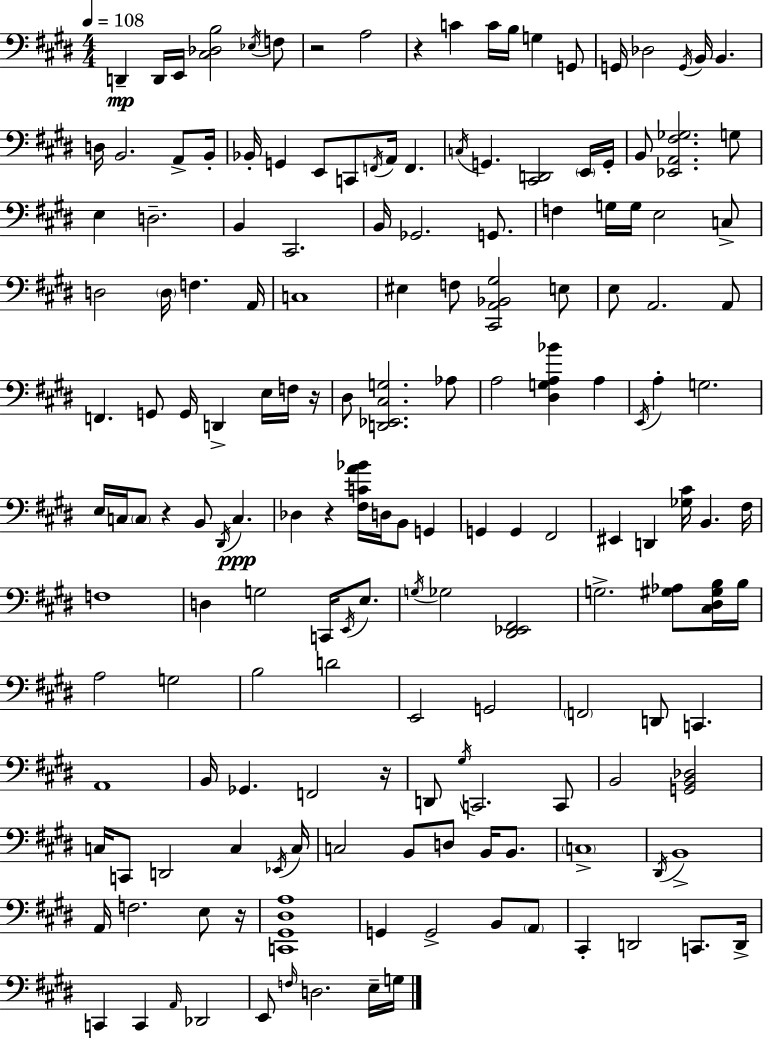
D2/q D2/s E2/s [C#3,Db3,B3]/h {Eb3/s} F3/e R/h A3/h R/q C4/q C4/s B3/s G3/q G2/e G2/s Db3/h {G2/s} B2/s B2/q. D3/s B2/h. A2/e B2/s Bb2/s G2/q E2/e C2/e {F2/s} A2/s F2/q. {C3/s} G2/q. [C#2,D2]/h E2/s G2/s B2/e [Eb2,A2,F#3,Gb3]/h. G3/e E3/q D3/h. B2/q C#2/h. B2/s Gb2/h. G2/e. F3/q G3/s G3/s E3/h C3/e D3/h D3/s F3/q. A2/s C3/w E#3/q F3/e [C#2,A2,Bb2,G#3]/h E3/e E3/e A2/h. A2/e F2/q. G2/e G2/s D2/q E3/s F3/s R/s D#3/e [D2,Eb2,C#3,G3]/h. Ab3/e A3/h [D#3,G3,A3,Bb4]/q A3/q {E2/s} A3/q G3/h. E3/s C3/s C3/e R/q B2/e {D#2/s} C3/q. Db3/q R/q [F#3,C4,A4,Bb4]/s D3/s B2/e G2/q G2/q G2/q F#2/h E#2/q D2/q [Gb3,C#4]/s B2/q. F#3/s F3/w D3/q G3/h C2/s {E2/s} E3/e. {G3/s} Gb3/h [D#2,Eb2,F#2]/h G3/h. [G#3,Ab3]/e [C#3,D#3,G#3,B3]/s B3/s A3/h G3/h B3/h D4/h E2/h G2/h F2/h D2/e C2/q. A2/w B2/s Gb2/q. F2/h R/s D2/e {G#3/s} C2/h. C2/e B2/h [G2,B2,Db3]/h C3/s C2/e D2/h C3/q {Eb2/s} C3/s C3/h B2/e D3/e B2/s B2/e. C3/w {D#2/s} B2/w A2/s F3/h. E3/e R/s [C2,G#2,D#3,A3]/w G2/q G2/h B2/e A2/e C#2/q D2/h C2/e. D2/s C2/q C2/q {A2/s} Db2/h E2/e {F3/s} D3/h. E3/s G3/s